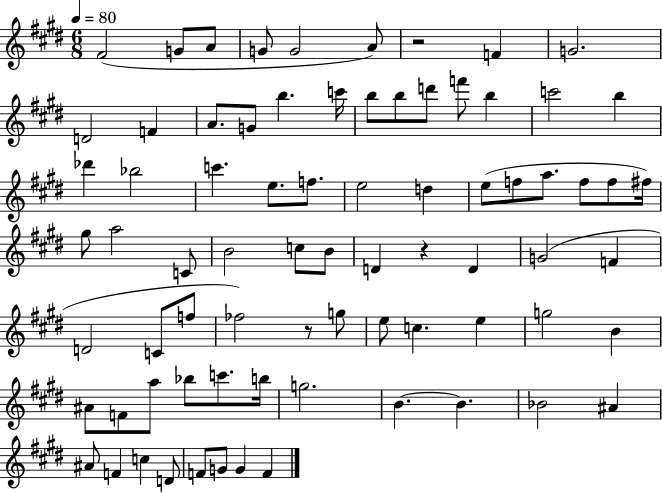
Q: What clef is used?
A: treble